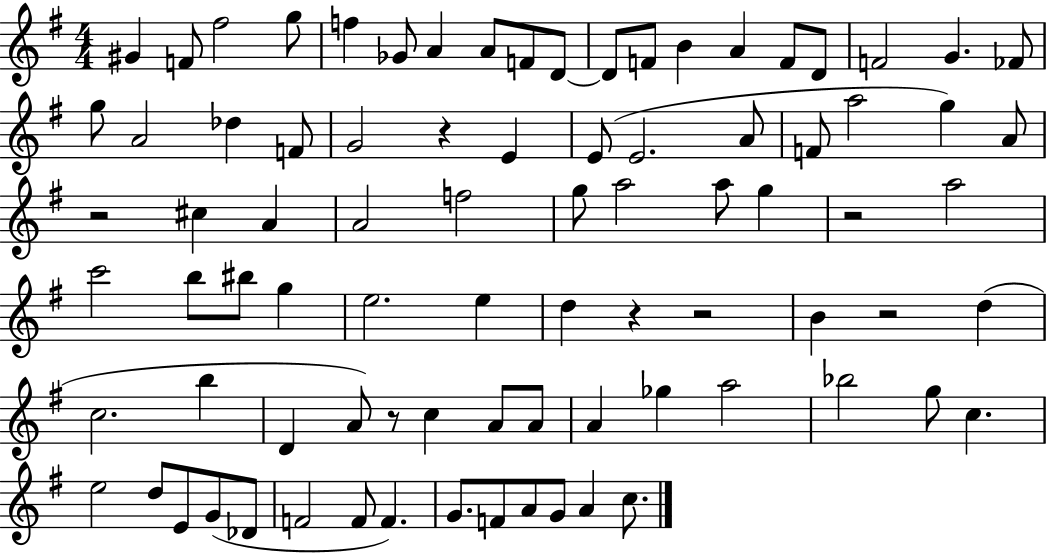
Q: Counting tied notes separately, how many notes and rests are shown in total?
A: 84